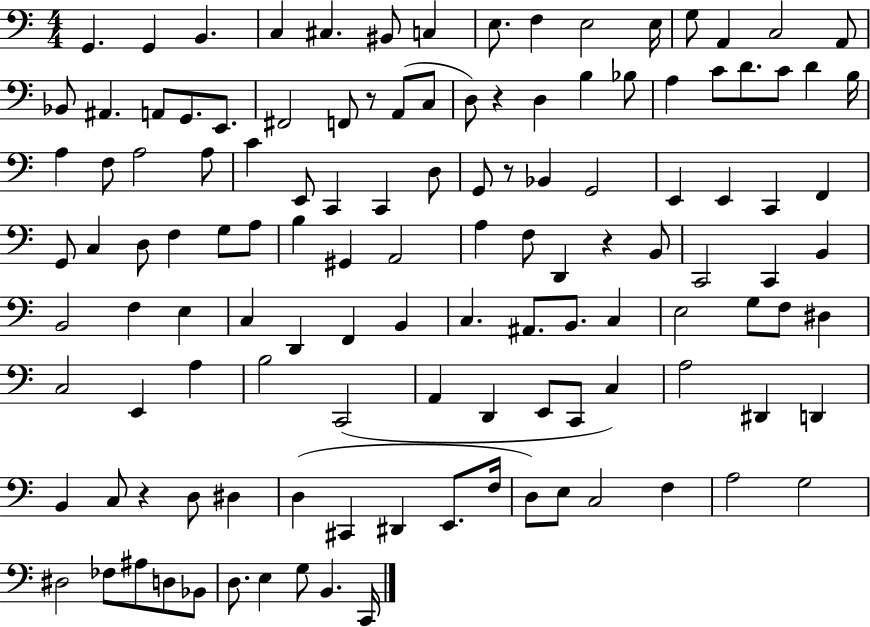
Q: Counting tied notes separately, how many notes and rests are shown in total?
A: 124